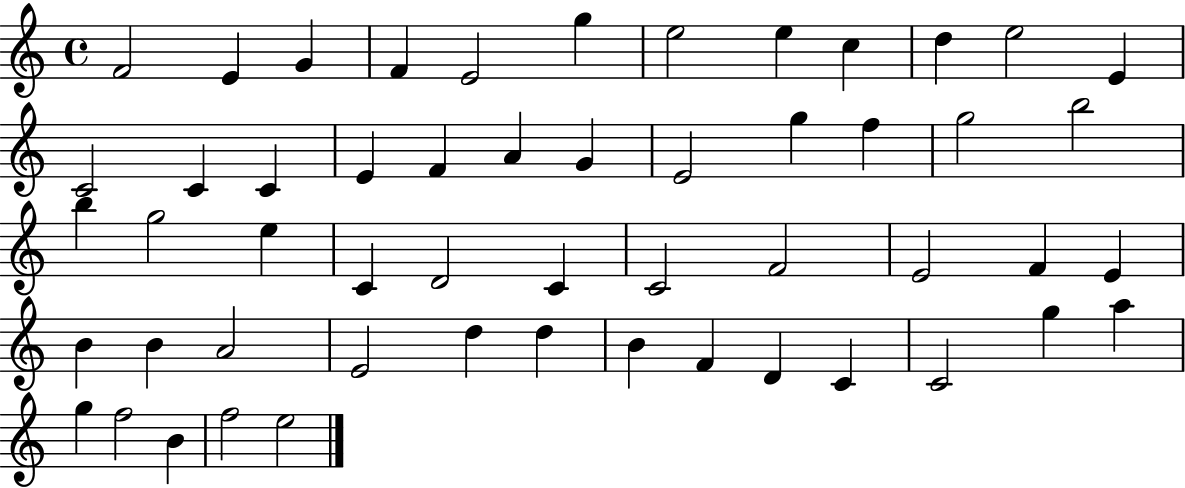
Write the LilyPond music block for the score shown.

{
  \clef treble
  \time 4/4
  \defaultTimeSignature
  \key c \major
  f'2 e'4 g'4 | f'4 e'2 g''4 | e''2 e''4 c''4 | d''4 e''2 e'4 | \break c'2 c'4 c'4 | e'4 f'4 a'4 g'4 | e'2 g''4 f''4 | g''2 b''2 | \break b''4 g''2 e''4 | c'4 d'2 c'4 | c'2 f'2 | e'2 f'4 e'4 | \break b'4 b'4 a'2 | e'2 d''4 d''4 | b'4 f'4 d'4 c'4 | c'2 g''4 a''4 | \break g''4 f''2 b'4 | f''2 e''2 | \bar "|."
}